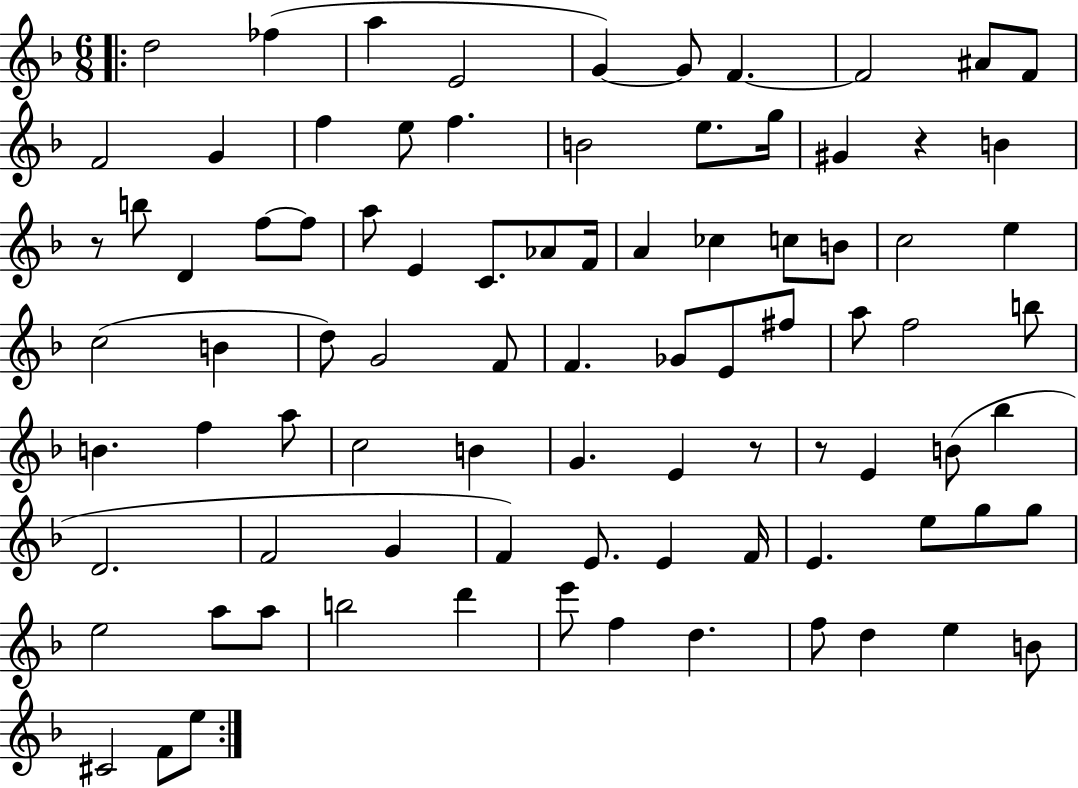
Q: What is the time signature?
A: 6/8